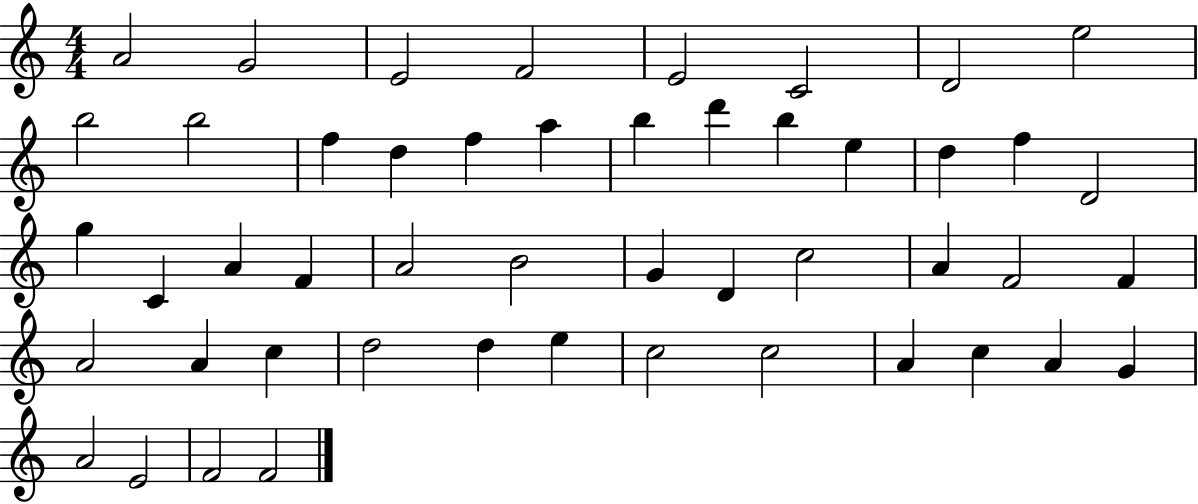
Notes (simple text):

A4/h G4/h E4/h F4/h E4/h C4/h D4/h E5/h B5/h B5/h F5/q D5/q F5/q A5/q B5/q D6/q B5/q E5/q D5/q F5/q D4/h G5/q C4/q A4/q F4/q A4/h B4/h G4/q D4/q C5/h A4/q F4/h F4/q A4/h A4/q C5/q D5/h D5/q E5/q C5/h C5/h A4/q C5/q A4/q G4/q A4/h E4/h F4/h F4/h